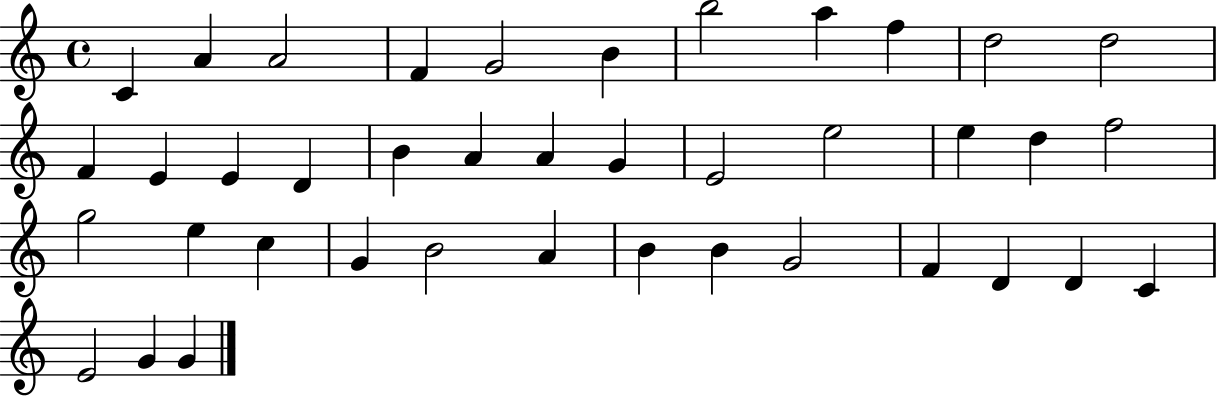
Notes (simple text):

C4/q A4/q A4/h F4/q G4/h B4/q B5/h A5/q F5/q D5/h D5/h F4/q E4/q E4/q D4/q B4/q A4/q A4/q G4/q E4/h E5/h E5/q D5/q F5/h G5/h E5/q C5/q G4/q B4/h A4/q B4/q B4/q G4/h F4/q D4/q D4/q C4/q E4/h G4/q G4/q